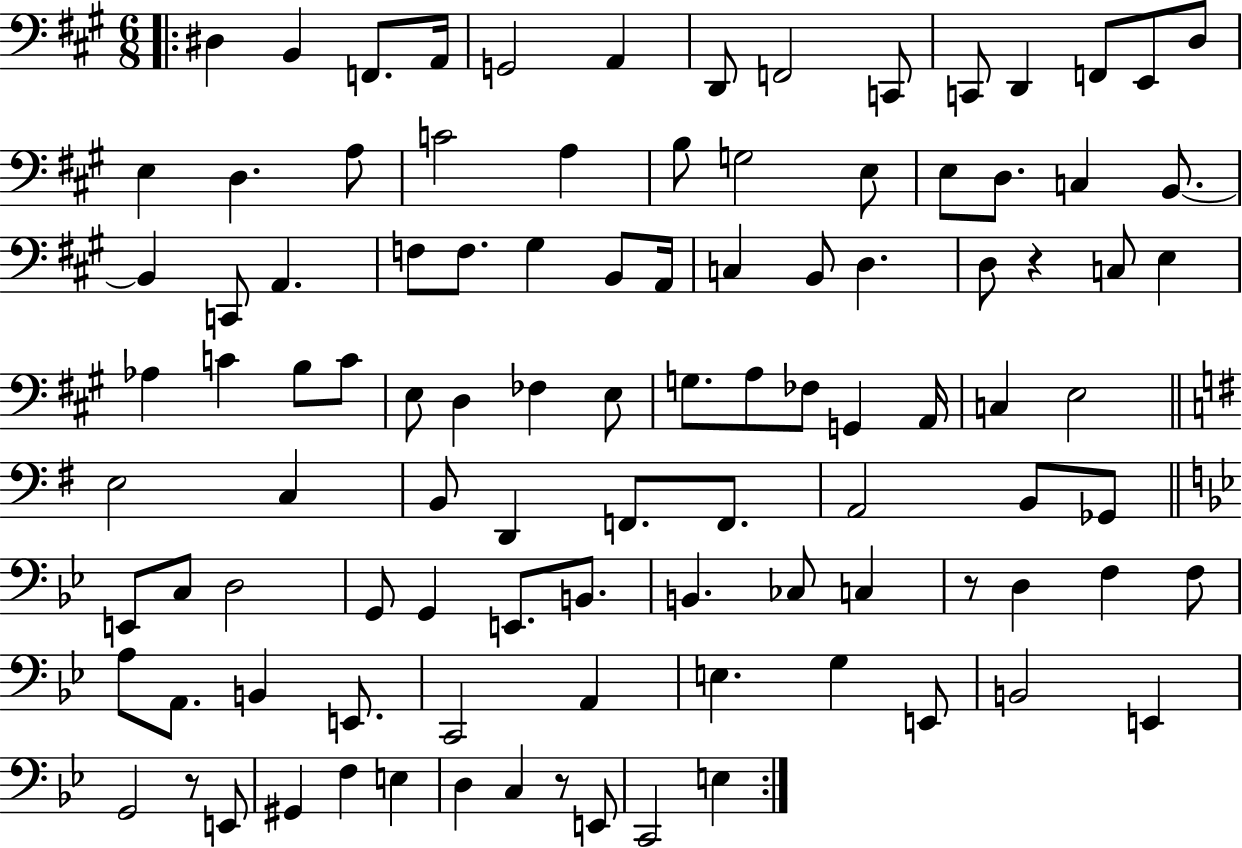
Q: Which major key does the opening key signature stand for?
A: A major